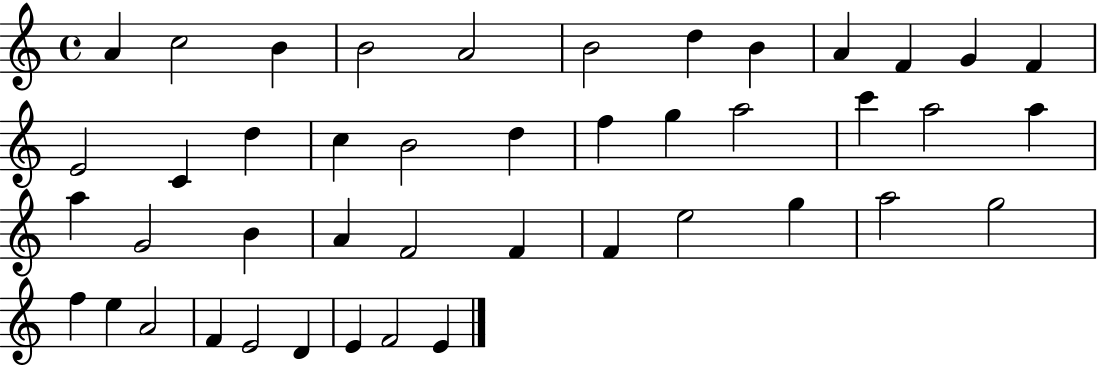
A4/q C5/h B4/q B4/h A4/h B4/h D5/q B4/q A4/q F4/q G4/q F4/q E4/h C4/q D5/q C5/q B4/h D5/q F5/q G5/q A5/h C6/q A5/h A5/q A5/q G4/h B4/q A4/q F4/h F4/q F4/q E5/h G5/q A5/h G5/h F5/q E5/q A4/h F4/q E4/h D4/q E4/q F4/h E4/q